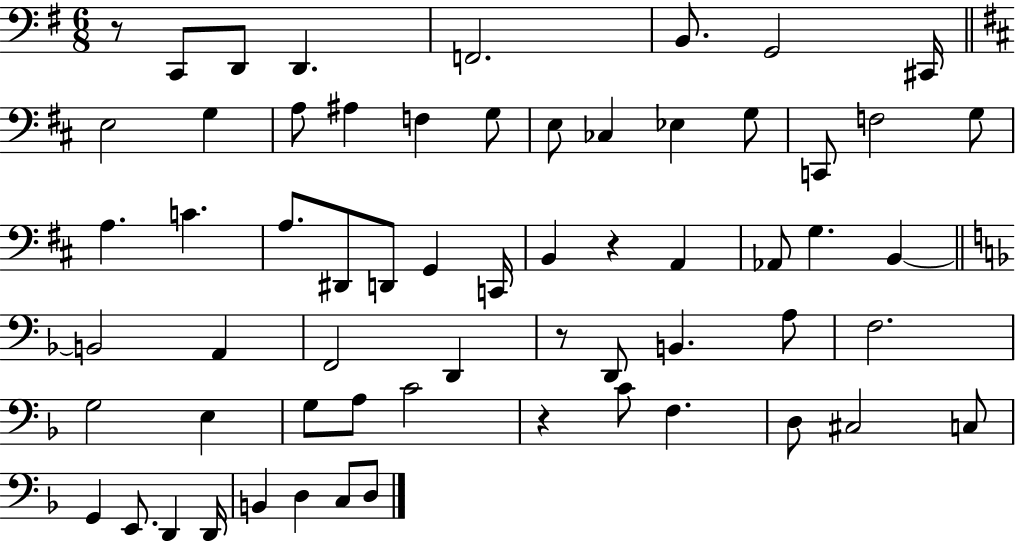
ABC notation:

X:1
T:
M:6/8
L:1/8
K:G clef=bass
z C,, D,, D,,3 | =F,,6 | B,,3/2 G,,4 ^C,,/2 ||
K:D clef=bass
E,4 G,2 | A, ^A,2 =F,2 G, | E, _C,2 _E,2 G, | =C,, =F,4 G, |
A,3 =C3 | A,3/2 ^D,, =D,, G,,2 =C,,/2 | B,,2 z2 A,,2 | _A,, G,3 B,,2- ||
K:F clef=bass
=B,,4 A,,2 | F,,4 D,,2 | z D,, =B,,3 A, | F,6 |
G,4 E,2 | G, A, C4 | z2 C F,3 | D, ^C,4 =C, |
G,,2 E,,3/2 D,,2 D,,/2 | =B,,2 D,2 C, D, |]